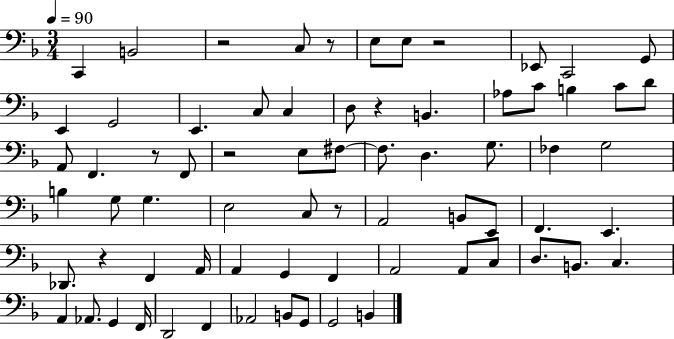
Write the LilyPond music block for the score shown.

{
  \clef bass
  \numericTimeSignature
  \time 3/4
  \key f \major
  \tempo 4 = 90
  c,4 b,2 | r2 c8 r8 | e8 e8 r2 | ees,8 c,2 g,8 | \break e,4 g,2 | e,4. c8 c4 | d8 r4 b,4. | aes8 c'8 b4 c'8 d'8 | \break a,8 f,4. r8 f,8 | r2 e8 fis8~ | fis8. d4. g8. | fes4 g2 | \break b4 g8 g4. | e2 c8 r8 | a,2 b,8 e,8 | f,4. e,4. | \break des,8. r4 f,4 a,16 | a,4 g,4 f,4 | a,2 a,8 c8 | d8. b,8. c4. | \break a,4 aes,8. g,4 f,16 | d,2 f,4 | aes,2 b,8 g,8 | g,2 b,4 | \break \bar "|."
}